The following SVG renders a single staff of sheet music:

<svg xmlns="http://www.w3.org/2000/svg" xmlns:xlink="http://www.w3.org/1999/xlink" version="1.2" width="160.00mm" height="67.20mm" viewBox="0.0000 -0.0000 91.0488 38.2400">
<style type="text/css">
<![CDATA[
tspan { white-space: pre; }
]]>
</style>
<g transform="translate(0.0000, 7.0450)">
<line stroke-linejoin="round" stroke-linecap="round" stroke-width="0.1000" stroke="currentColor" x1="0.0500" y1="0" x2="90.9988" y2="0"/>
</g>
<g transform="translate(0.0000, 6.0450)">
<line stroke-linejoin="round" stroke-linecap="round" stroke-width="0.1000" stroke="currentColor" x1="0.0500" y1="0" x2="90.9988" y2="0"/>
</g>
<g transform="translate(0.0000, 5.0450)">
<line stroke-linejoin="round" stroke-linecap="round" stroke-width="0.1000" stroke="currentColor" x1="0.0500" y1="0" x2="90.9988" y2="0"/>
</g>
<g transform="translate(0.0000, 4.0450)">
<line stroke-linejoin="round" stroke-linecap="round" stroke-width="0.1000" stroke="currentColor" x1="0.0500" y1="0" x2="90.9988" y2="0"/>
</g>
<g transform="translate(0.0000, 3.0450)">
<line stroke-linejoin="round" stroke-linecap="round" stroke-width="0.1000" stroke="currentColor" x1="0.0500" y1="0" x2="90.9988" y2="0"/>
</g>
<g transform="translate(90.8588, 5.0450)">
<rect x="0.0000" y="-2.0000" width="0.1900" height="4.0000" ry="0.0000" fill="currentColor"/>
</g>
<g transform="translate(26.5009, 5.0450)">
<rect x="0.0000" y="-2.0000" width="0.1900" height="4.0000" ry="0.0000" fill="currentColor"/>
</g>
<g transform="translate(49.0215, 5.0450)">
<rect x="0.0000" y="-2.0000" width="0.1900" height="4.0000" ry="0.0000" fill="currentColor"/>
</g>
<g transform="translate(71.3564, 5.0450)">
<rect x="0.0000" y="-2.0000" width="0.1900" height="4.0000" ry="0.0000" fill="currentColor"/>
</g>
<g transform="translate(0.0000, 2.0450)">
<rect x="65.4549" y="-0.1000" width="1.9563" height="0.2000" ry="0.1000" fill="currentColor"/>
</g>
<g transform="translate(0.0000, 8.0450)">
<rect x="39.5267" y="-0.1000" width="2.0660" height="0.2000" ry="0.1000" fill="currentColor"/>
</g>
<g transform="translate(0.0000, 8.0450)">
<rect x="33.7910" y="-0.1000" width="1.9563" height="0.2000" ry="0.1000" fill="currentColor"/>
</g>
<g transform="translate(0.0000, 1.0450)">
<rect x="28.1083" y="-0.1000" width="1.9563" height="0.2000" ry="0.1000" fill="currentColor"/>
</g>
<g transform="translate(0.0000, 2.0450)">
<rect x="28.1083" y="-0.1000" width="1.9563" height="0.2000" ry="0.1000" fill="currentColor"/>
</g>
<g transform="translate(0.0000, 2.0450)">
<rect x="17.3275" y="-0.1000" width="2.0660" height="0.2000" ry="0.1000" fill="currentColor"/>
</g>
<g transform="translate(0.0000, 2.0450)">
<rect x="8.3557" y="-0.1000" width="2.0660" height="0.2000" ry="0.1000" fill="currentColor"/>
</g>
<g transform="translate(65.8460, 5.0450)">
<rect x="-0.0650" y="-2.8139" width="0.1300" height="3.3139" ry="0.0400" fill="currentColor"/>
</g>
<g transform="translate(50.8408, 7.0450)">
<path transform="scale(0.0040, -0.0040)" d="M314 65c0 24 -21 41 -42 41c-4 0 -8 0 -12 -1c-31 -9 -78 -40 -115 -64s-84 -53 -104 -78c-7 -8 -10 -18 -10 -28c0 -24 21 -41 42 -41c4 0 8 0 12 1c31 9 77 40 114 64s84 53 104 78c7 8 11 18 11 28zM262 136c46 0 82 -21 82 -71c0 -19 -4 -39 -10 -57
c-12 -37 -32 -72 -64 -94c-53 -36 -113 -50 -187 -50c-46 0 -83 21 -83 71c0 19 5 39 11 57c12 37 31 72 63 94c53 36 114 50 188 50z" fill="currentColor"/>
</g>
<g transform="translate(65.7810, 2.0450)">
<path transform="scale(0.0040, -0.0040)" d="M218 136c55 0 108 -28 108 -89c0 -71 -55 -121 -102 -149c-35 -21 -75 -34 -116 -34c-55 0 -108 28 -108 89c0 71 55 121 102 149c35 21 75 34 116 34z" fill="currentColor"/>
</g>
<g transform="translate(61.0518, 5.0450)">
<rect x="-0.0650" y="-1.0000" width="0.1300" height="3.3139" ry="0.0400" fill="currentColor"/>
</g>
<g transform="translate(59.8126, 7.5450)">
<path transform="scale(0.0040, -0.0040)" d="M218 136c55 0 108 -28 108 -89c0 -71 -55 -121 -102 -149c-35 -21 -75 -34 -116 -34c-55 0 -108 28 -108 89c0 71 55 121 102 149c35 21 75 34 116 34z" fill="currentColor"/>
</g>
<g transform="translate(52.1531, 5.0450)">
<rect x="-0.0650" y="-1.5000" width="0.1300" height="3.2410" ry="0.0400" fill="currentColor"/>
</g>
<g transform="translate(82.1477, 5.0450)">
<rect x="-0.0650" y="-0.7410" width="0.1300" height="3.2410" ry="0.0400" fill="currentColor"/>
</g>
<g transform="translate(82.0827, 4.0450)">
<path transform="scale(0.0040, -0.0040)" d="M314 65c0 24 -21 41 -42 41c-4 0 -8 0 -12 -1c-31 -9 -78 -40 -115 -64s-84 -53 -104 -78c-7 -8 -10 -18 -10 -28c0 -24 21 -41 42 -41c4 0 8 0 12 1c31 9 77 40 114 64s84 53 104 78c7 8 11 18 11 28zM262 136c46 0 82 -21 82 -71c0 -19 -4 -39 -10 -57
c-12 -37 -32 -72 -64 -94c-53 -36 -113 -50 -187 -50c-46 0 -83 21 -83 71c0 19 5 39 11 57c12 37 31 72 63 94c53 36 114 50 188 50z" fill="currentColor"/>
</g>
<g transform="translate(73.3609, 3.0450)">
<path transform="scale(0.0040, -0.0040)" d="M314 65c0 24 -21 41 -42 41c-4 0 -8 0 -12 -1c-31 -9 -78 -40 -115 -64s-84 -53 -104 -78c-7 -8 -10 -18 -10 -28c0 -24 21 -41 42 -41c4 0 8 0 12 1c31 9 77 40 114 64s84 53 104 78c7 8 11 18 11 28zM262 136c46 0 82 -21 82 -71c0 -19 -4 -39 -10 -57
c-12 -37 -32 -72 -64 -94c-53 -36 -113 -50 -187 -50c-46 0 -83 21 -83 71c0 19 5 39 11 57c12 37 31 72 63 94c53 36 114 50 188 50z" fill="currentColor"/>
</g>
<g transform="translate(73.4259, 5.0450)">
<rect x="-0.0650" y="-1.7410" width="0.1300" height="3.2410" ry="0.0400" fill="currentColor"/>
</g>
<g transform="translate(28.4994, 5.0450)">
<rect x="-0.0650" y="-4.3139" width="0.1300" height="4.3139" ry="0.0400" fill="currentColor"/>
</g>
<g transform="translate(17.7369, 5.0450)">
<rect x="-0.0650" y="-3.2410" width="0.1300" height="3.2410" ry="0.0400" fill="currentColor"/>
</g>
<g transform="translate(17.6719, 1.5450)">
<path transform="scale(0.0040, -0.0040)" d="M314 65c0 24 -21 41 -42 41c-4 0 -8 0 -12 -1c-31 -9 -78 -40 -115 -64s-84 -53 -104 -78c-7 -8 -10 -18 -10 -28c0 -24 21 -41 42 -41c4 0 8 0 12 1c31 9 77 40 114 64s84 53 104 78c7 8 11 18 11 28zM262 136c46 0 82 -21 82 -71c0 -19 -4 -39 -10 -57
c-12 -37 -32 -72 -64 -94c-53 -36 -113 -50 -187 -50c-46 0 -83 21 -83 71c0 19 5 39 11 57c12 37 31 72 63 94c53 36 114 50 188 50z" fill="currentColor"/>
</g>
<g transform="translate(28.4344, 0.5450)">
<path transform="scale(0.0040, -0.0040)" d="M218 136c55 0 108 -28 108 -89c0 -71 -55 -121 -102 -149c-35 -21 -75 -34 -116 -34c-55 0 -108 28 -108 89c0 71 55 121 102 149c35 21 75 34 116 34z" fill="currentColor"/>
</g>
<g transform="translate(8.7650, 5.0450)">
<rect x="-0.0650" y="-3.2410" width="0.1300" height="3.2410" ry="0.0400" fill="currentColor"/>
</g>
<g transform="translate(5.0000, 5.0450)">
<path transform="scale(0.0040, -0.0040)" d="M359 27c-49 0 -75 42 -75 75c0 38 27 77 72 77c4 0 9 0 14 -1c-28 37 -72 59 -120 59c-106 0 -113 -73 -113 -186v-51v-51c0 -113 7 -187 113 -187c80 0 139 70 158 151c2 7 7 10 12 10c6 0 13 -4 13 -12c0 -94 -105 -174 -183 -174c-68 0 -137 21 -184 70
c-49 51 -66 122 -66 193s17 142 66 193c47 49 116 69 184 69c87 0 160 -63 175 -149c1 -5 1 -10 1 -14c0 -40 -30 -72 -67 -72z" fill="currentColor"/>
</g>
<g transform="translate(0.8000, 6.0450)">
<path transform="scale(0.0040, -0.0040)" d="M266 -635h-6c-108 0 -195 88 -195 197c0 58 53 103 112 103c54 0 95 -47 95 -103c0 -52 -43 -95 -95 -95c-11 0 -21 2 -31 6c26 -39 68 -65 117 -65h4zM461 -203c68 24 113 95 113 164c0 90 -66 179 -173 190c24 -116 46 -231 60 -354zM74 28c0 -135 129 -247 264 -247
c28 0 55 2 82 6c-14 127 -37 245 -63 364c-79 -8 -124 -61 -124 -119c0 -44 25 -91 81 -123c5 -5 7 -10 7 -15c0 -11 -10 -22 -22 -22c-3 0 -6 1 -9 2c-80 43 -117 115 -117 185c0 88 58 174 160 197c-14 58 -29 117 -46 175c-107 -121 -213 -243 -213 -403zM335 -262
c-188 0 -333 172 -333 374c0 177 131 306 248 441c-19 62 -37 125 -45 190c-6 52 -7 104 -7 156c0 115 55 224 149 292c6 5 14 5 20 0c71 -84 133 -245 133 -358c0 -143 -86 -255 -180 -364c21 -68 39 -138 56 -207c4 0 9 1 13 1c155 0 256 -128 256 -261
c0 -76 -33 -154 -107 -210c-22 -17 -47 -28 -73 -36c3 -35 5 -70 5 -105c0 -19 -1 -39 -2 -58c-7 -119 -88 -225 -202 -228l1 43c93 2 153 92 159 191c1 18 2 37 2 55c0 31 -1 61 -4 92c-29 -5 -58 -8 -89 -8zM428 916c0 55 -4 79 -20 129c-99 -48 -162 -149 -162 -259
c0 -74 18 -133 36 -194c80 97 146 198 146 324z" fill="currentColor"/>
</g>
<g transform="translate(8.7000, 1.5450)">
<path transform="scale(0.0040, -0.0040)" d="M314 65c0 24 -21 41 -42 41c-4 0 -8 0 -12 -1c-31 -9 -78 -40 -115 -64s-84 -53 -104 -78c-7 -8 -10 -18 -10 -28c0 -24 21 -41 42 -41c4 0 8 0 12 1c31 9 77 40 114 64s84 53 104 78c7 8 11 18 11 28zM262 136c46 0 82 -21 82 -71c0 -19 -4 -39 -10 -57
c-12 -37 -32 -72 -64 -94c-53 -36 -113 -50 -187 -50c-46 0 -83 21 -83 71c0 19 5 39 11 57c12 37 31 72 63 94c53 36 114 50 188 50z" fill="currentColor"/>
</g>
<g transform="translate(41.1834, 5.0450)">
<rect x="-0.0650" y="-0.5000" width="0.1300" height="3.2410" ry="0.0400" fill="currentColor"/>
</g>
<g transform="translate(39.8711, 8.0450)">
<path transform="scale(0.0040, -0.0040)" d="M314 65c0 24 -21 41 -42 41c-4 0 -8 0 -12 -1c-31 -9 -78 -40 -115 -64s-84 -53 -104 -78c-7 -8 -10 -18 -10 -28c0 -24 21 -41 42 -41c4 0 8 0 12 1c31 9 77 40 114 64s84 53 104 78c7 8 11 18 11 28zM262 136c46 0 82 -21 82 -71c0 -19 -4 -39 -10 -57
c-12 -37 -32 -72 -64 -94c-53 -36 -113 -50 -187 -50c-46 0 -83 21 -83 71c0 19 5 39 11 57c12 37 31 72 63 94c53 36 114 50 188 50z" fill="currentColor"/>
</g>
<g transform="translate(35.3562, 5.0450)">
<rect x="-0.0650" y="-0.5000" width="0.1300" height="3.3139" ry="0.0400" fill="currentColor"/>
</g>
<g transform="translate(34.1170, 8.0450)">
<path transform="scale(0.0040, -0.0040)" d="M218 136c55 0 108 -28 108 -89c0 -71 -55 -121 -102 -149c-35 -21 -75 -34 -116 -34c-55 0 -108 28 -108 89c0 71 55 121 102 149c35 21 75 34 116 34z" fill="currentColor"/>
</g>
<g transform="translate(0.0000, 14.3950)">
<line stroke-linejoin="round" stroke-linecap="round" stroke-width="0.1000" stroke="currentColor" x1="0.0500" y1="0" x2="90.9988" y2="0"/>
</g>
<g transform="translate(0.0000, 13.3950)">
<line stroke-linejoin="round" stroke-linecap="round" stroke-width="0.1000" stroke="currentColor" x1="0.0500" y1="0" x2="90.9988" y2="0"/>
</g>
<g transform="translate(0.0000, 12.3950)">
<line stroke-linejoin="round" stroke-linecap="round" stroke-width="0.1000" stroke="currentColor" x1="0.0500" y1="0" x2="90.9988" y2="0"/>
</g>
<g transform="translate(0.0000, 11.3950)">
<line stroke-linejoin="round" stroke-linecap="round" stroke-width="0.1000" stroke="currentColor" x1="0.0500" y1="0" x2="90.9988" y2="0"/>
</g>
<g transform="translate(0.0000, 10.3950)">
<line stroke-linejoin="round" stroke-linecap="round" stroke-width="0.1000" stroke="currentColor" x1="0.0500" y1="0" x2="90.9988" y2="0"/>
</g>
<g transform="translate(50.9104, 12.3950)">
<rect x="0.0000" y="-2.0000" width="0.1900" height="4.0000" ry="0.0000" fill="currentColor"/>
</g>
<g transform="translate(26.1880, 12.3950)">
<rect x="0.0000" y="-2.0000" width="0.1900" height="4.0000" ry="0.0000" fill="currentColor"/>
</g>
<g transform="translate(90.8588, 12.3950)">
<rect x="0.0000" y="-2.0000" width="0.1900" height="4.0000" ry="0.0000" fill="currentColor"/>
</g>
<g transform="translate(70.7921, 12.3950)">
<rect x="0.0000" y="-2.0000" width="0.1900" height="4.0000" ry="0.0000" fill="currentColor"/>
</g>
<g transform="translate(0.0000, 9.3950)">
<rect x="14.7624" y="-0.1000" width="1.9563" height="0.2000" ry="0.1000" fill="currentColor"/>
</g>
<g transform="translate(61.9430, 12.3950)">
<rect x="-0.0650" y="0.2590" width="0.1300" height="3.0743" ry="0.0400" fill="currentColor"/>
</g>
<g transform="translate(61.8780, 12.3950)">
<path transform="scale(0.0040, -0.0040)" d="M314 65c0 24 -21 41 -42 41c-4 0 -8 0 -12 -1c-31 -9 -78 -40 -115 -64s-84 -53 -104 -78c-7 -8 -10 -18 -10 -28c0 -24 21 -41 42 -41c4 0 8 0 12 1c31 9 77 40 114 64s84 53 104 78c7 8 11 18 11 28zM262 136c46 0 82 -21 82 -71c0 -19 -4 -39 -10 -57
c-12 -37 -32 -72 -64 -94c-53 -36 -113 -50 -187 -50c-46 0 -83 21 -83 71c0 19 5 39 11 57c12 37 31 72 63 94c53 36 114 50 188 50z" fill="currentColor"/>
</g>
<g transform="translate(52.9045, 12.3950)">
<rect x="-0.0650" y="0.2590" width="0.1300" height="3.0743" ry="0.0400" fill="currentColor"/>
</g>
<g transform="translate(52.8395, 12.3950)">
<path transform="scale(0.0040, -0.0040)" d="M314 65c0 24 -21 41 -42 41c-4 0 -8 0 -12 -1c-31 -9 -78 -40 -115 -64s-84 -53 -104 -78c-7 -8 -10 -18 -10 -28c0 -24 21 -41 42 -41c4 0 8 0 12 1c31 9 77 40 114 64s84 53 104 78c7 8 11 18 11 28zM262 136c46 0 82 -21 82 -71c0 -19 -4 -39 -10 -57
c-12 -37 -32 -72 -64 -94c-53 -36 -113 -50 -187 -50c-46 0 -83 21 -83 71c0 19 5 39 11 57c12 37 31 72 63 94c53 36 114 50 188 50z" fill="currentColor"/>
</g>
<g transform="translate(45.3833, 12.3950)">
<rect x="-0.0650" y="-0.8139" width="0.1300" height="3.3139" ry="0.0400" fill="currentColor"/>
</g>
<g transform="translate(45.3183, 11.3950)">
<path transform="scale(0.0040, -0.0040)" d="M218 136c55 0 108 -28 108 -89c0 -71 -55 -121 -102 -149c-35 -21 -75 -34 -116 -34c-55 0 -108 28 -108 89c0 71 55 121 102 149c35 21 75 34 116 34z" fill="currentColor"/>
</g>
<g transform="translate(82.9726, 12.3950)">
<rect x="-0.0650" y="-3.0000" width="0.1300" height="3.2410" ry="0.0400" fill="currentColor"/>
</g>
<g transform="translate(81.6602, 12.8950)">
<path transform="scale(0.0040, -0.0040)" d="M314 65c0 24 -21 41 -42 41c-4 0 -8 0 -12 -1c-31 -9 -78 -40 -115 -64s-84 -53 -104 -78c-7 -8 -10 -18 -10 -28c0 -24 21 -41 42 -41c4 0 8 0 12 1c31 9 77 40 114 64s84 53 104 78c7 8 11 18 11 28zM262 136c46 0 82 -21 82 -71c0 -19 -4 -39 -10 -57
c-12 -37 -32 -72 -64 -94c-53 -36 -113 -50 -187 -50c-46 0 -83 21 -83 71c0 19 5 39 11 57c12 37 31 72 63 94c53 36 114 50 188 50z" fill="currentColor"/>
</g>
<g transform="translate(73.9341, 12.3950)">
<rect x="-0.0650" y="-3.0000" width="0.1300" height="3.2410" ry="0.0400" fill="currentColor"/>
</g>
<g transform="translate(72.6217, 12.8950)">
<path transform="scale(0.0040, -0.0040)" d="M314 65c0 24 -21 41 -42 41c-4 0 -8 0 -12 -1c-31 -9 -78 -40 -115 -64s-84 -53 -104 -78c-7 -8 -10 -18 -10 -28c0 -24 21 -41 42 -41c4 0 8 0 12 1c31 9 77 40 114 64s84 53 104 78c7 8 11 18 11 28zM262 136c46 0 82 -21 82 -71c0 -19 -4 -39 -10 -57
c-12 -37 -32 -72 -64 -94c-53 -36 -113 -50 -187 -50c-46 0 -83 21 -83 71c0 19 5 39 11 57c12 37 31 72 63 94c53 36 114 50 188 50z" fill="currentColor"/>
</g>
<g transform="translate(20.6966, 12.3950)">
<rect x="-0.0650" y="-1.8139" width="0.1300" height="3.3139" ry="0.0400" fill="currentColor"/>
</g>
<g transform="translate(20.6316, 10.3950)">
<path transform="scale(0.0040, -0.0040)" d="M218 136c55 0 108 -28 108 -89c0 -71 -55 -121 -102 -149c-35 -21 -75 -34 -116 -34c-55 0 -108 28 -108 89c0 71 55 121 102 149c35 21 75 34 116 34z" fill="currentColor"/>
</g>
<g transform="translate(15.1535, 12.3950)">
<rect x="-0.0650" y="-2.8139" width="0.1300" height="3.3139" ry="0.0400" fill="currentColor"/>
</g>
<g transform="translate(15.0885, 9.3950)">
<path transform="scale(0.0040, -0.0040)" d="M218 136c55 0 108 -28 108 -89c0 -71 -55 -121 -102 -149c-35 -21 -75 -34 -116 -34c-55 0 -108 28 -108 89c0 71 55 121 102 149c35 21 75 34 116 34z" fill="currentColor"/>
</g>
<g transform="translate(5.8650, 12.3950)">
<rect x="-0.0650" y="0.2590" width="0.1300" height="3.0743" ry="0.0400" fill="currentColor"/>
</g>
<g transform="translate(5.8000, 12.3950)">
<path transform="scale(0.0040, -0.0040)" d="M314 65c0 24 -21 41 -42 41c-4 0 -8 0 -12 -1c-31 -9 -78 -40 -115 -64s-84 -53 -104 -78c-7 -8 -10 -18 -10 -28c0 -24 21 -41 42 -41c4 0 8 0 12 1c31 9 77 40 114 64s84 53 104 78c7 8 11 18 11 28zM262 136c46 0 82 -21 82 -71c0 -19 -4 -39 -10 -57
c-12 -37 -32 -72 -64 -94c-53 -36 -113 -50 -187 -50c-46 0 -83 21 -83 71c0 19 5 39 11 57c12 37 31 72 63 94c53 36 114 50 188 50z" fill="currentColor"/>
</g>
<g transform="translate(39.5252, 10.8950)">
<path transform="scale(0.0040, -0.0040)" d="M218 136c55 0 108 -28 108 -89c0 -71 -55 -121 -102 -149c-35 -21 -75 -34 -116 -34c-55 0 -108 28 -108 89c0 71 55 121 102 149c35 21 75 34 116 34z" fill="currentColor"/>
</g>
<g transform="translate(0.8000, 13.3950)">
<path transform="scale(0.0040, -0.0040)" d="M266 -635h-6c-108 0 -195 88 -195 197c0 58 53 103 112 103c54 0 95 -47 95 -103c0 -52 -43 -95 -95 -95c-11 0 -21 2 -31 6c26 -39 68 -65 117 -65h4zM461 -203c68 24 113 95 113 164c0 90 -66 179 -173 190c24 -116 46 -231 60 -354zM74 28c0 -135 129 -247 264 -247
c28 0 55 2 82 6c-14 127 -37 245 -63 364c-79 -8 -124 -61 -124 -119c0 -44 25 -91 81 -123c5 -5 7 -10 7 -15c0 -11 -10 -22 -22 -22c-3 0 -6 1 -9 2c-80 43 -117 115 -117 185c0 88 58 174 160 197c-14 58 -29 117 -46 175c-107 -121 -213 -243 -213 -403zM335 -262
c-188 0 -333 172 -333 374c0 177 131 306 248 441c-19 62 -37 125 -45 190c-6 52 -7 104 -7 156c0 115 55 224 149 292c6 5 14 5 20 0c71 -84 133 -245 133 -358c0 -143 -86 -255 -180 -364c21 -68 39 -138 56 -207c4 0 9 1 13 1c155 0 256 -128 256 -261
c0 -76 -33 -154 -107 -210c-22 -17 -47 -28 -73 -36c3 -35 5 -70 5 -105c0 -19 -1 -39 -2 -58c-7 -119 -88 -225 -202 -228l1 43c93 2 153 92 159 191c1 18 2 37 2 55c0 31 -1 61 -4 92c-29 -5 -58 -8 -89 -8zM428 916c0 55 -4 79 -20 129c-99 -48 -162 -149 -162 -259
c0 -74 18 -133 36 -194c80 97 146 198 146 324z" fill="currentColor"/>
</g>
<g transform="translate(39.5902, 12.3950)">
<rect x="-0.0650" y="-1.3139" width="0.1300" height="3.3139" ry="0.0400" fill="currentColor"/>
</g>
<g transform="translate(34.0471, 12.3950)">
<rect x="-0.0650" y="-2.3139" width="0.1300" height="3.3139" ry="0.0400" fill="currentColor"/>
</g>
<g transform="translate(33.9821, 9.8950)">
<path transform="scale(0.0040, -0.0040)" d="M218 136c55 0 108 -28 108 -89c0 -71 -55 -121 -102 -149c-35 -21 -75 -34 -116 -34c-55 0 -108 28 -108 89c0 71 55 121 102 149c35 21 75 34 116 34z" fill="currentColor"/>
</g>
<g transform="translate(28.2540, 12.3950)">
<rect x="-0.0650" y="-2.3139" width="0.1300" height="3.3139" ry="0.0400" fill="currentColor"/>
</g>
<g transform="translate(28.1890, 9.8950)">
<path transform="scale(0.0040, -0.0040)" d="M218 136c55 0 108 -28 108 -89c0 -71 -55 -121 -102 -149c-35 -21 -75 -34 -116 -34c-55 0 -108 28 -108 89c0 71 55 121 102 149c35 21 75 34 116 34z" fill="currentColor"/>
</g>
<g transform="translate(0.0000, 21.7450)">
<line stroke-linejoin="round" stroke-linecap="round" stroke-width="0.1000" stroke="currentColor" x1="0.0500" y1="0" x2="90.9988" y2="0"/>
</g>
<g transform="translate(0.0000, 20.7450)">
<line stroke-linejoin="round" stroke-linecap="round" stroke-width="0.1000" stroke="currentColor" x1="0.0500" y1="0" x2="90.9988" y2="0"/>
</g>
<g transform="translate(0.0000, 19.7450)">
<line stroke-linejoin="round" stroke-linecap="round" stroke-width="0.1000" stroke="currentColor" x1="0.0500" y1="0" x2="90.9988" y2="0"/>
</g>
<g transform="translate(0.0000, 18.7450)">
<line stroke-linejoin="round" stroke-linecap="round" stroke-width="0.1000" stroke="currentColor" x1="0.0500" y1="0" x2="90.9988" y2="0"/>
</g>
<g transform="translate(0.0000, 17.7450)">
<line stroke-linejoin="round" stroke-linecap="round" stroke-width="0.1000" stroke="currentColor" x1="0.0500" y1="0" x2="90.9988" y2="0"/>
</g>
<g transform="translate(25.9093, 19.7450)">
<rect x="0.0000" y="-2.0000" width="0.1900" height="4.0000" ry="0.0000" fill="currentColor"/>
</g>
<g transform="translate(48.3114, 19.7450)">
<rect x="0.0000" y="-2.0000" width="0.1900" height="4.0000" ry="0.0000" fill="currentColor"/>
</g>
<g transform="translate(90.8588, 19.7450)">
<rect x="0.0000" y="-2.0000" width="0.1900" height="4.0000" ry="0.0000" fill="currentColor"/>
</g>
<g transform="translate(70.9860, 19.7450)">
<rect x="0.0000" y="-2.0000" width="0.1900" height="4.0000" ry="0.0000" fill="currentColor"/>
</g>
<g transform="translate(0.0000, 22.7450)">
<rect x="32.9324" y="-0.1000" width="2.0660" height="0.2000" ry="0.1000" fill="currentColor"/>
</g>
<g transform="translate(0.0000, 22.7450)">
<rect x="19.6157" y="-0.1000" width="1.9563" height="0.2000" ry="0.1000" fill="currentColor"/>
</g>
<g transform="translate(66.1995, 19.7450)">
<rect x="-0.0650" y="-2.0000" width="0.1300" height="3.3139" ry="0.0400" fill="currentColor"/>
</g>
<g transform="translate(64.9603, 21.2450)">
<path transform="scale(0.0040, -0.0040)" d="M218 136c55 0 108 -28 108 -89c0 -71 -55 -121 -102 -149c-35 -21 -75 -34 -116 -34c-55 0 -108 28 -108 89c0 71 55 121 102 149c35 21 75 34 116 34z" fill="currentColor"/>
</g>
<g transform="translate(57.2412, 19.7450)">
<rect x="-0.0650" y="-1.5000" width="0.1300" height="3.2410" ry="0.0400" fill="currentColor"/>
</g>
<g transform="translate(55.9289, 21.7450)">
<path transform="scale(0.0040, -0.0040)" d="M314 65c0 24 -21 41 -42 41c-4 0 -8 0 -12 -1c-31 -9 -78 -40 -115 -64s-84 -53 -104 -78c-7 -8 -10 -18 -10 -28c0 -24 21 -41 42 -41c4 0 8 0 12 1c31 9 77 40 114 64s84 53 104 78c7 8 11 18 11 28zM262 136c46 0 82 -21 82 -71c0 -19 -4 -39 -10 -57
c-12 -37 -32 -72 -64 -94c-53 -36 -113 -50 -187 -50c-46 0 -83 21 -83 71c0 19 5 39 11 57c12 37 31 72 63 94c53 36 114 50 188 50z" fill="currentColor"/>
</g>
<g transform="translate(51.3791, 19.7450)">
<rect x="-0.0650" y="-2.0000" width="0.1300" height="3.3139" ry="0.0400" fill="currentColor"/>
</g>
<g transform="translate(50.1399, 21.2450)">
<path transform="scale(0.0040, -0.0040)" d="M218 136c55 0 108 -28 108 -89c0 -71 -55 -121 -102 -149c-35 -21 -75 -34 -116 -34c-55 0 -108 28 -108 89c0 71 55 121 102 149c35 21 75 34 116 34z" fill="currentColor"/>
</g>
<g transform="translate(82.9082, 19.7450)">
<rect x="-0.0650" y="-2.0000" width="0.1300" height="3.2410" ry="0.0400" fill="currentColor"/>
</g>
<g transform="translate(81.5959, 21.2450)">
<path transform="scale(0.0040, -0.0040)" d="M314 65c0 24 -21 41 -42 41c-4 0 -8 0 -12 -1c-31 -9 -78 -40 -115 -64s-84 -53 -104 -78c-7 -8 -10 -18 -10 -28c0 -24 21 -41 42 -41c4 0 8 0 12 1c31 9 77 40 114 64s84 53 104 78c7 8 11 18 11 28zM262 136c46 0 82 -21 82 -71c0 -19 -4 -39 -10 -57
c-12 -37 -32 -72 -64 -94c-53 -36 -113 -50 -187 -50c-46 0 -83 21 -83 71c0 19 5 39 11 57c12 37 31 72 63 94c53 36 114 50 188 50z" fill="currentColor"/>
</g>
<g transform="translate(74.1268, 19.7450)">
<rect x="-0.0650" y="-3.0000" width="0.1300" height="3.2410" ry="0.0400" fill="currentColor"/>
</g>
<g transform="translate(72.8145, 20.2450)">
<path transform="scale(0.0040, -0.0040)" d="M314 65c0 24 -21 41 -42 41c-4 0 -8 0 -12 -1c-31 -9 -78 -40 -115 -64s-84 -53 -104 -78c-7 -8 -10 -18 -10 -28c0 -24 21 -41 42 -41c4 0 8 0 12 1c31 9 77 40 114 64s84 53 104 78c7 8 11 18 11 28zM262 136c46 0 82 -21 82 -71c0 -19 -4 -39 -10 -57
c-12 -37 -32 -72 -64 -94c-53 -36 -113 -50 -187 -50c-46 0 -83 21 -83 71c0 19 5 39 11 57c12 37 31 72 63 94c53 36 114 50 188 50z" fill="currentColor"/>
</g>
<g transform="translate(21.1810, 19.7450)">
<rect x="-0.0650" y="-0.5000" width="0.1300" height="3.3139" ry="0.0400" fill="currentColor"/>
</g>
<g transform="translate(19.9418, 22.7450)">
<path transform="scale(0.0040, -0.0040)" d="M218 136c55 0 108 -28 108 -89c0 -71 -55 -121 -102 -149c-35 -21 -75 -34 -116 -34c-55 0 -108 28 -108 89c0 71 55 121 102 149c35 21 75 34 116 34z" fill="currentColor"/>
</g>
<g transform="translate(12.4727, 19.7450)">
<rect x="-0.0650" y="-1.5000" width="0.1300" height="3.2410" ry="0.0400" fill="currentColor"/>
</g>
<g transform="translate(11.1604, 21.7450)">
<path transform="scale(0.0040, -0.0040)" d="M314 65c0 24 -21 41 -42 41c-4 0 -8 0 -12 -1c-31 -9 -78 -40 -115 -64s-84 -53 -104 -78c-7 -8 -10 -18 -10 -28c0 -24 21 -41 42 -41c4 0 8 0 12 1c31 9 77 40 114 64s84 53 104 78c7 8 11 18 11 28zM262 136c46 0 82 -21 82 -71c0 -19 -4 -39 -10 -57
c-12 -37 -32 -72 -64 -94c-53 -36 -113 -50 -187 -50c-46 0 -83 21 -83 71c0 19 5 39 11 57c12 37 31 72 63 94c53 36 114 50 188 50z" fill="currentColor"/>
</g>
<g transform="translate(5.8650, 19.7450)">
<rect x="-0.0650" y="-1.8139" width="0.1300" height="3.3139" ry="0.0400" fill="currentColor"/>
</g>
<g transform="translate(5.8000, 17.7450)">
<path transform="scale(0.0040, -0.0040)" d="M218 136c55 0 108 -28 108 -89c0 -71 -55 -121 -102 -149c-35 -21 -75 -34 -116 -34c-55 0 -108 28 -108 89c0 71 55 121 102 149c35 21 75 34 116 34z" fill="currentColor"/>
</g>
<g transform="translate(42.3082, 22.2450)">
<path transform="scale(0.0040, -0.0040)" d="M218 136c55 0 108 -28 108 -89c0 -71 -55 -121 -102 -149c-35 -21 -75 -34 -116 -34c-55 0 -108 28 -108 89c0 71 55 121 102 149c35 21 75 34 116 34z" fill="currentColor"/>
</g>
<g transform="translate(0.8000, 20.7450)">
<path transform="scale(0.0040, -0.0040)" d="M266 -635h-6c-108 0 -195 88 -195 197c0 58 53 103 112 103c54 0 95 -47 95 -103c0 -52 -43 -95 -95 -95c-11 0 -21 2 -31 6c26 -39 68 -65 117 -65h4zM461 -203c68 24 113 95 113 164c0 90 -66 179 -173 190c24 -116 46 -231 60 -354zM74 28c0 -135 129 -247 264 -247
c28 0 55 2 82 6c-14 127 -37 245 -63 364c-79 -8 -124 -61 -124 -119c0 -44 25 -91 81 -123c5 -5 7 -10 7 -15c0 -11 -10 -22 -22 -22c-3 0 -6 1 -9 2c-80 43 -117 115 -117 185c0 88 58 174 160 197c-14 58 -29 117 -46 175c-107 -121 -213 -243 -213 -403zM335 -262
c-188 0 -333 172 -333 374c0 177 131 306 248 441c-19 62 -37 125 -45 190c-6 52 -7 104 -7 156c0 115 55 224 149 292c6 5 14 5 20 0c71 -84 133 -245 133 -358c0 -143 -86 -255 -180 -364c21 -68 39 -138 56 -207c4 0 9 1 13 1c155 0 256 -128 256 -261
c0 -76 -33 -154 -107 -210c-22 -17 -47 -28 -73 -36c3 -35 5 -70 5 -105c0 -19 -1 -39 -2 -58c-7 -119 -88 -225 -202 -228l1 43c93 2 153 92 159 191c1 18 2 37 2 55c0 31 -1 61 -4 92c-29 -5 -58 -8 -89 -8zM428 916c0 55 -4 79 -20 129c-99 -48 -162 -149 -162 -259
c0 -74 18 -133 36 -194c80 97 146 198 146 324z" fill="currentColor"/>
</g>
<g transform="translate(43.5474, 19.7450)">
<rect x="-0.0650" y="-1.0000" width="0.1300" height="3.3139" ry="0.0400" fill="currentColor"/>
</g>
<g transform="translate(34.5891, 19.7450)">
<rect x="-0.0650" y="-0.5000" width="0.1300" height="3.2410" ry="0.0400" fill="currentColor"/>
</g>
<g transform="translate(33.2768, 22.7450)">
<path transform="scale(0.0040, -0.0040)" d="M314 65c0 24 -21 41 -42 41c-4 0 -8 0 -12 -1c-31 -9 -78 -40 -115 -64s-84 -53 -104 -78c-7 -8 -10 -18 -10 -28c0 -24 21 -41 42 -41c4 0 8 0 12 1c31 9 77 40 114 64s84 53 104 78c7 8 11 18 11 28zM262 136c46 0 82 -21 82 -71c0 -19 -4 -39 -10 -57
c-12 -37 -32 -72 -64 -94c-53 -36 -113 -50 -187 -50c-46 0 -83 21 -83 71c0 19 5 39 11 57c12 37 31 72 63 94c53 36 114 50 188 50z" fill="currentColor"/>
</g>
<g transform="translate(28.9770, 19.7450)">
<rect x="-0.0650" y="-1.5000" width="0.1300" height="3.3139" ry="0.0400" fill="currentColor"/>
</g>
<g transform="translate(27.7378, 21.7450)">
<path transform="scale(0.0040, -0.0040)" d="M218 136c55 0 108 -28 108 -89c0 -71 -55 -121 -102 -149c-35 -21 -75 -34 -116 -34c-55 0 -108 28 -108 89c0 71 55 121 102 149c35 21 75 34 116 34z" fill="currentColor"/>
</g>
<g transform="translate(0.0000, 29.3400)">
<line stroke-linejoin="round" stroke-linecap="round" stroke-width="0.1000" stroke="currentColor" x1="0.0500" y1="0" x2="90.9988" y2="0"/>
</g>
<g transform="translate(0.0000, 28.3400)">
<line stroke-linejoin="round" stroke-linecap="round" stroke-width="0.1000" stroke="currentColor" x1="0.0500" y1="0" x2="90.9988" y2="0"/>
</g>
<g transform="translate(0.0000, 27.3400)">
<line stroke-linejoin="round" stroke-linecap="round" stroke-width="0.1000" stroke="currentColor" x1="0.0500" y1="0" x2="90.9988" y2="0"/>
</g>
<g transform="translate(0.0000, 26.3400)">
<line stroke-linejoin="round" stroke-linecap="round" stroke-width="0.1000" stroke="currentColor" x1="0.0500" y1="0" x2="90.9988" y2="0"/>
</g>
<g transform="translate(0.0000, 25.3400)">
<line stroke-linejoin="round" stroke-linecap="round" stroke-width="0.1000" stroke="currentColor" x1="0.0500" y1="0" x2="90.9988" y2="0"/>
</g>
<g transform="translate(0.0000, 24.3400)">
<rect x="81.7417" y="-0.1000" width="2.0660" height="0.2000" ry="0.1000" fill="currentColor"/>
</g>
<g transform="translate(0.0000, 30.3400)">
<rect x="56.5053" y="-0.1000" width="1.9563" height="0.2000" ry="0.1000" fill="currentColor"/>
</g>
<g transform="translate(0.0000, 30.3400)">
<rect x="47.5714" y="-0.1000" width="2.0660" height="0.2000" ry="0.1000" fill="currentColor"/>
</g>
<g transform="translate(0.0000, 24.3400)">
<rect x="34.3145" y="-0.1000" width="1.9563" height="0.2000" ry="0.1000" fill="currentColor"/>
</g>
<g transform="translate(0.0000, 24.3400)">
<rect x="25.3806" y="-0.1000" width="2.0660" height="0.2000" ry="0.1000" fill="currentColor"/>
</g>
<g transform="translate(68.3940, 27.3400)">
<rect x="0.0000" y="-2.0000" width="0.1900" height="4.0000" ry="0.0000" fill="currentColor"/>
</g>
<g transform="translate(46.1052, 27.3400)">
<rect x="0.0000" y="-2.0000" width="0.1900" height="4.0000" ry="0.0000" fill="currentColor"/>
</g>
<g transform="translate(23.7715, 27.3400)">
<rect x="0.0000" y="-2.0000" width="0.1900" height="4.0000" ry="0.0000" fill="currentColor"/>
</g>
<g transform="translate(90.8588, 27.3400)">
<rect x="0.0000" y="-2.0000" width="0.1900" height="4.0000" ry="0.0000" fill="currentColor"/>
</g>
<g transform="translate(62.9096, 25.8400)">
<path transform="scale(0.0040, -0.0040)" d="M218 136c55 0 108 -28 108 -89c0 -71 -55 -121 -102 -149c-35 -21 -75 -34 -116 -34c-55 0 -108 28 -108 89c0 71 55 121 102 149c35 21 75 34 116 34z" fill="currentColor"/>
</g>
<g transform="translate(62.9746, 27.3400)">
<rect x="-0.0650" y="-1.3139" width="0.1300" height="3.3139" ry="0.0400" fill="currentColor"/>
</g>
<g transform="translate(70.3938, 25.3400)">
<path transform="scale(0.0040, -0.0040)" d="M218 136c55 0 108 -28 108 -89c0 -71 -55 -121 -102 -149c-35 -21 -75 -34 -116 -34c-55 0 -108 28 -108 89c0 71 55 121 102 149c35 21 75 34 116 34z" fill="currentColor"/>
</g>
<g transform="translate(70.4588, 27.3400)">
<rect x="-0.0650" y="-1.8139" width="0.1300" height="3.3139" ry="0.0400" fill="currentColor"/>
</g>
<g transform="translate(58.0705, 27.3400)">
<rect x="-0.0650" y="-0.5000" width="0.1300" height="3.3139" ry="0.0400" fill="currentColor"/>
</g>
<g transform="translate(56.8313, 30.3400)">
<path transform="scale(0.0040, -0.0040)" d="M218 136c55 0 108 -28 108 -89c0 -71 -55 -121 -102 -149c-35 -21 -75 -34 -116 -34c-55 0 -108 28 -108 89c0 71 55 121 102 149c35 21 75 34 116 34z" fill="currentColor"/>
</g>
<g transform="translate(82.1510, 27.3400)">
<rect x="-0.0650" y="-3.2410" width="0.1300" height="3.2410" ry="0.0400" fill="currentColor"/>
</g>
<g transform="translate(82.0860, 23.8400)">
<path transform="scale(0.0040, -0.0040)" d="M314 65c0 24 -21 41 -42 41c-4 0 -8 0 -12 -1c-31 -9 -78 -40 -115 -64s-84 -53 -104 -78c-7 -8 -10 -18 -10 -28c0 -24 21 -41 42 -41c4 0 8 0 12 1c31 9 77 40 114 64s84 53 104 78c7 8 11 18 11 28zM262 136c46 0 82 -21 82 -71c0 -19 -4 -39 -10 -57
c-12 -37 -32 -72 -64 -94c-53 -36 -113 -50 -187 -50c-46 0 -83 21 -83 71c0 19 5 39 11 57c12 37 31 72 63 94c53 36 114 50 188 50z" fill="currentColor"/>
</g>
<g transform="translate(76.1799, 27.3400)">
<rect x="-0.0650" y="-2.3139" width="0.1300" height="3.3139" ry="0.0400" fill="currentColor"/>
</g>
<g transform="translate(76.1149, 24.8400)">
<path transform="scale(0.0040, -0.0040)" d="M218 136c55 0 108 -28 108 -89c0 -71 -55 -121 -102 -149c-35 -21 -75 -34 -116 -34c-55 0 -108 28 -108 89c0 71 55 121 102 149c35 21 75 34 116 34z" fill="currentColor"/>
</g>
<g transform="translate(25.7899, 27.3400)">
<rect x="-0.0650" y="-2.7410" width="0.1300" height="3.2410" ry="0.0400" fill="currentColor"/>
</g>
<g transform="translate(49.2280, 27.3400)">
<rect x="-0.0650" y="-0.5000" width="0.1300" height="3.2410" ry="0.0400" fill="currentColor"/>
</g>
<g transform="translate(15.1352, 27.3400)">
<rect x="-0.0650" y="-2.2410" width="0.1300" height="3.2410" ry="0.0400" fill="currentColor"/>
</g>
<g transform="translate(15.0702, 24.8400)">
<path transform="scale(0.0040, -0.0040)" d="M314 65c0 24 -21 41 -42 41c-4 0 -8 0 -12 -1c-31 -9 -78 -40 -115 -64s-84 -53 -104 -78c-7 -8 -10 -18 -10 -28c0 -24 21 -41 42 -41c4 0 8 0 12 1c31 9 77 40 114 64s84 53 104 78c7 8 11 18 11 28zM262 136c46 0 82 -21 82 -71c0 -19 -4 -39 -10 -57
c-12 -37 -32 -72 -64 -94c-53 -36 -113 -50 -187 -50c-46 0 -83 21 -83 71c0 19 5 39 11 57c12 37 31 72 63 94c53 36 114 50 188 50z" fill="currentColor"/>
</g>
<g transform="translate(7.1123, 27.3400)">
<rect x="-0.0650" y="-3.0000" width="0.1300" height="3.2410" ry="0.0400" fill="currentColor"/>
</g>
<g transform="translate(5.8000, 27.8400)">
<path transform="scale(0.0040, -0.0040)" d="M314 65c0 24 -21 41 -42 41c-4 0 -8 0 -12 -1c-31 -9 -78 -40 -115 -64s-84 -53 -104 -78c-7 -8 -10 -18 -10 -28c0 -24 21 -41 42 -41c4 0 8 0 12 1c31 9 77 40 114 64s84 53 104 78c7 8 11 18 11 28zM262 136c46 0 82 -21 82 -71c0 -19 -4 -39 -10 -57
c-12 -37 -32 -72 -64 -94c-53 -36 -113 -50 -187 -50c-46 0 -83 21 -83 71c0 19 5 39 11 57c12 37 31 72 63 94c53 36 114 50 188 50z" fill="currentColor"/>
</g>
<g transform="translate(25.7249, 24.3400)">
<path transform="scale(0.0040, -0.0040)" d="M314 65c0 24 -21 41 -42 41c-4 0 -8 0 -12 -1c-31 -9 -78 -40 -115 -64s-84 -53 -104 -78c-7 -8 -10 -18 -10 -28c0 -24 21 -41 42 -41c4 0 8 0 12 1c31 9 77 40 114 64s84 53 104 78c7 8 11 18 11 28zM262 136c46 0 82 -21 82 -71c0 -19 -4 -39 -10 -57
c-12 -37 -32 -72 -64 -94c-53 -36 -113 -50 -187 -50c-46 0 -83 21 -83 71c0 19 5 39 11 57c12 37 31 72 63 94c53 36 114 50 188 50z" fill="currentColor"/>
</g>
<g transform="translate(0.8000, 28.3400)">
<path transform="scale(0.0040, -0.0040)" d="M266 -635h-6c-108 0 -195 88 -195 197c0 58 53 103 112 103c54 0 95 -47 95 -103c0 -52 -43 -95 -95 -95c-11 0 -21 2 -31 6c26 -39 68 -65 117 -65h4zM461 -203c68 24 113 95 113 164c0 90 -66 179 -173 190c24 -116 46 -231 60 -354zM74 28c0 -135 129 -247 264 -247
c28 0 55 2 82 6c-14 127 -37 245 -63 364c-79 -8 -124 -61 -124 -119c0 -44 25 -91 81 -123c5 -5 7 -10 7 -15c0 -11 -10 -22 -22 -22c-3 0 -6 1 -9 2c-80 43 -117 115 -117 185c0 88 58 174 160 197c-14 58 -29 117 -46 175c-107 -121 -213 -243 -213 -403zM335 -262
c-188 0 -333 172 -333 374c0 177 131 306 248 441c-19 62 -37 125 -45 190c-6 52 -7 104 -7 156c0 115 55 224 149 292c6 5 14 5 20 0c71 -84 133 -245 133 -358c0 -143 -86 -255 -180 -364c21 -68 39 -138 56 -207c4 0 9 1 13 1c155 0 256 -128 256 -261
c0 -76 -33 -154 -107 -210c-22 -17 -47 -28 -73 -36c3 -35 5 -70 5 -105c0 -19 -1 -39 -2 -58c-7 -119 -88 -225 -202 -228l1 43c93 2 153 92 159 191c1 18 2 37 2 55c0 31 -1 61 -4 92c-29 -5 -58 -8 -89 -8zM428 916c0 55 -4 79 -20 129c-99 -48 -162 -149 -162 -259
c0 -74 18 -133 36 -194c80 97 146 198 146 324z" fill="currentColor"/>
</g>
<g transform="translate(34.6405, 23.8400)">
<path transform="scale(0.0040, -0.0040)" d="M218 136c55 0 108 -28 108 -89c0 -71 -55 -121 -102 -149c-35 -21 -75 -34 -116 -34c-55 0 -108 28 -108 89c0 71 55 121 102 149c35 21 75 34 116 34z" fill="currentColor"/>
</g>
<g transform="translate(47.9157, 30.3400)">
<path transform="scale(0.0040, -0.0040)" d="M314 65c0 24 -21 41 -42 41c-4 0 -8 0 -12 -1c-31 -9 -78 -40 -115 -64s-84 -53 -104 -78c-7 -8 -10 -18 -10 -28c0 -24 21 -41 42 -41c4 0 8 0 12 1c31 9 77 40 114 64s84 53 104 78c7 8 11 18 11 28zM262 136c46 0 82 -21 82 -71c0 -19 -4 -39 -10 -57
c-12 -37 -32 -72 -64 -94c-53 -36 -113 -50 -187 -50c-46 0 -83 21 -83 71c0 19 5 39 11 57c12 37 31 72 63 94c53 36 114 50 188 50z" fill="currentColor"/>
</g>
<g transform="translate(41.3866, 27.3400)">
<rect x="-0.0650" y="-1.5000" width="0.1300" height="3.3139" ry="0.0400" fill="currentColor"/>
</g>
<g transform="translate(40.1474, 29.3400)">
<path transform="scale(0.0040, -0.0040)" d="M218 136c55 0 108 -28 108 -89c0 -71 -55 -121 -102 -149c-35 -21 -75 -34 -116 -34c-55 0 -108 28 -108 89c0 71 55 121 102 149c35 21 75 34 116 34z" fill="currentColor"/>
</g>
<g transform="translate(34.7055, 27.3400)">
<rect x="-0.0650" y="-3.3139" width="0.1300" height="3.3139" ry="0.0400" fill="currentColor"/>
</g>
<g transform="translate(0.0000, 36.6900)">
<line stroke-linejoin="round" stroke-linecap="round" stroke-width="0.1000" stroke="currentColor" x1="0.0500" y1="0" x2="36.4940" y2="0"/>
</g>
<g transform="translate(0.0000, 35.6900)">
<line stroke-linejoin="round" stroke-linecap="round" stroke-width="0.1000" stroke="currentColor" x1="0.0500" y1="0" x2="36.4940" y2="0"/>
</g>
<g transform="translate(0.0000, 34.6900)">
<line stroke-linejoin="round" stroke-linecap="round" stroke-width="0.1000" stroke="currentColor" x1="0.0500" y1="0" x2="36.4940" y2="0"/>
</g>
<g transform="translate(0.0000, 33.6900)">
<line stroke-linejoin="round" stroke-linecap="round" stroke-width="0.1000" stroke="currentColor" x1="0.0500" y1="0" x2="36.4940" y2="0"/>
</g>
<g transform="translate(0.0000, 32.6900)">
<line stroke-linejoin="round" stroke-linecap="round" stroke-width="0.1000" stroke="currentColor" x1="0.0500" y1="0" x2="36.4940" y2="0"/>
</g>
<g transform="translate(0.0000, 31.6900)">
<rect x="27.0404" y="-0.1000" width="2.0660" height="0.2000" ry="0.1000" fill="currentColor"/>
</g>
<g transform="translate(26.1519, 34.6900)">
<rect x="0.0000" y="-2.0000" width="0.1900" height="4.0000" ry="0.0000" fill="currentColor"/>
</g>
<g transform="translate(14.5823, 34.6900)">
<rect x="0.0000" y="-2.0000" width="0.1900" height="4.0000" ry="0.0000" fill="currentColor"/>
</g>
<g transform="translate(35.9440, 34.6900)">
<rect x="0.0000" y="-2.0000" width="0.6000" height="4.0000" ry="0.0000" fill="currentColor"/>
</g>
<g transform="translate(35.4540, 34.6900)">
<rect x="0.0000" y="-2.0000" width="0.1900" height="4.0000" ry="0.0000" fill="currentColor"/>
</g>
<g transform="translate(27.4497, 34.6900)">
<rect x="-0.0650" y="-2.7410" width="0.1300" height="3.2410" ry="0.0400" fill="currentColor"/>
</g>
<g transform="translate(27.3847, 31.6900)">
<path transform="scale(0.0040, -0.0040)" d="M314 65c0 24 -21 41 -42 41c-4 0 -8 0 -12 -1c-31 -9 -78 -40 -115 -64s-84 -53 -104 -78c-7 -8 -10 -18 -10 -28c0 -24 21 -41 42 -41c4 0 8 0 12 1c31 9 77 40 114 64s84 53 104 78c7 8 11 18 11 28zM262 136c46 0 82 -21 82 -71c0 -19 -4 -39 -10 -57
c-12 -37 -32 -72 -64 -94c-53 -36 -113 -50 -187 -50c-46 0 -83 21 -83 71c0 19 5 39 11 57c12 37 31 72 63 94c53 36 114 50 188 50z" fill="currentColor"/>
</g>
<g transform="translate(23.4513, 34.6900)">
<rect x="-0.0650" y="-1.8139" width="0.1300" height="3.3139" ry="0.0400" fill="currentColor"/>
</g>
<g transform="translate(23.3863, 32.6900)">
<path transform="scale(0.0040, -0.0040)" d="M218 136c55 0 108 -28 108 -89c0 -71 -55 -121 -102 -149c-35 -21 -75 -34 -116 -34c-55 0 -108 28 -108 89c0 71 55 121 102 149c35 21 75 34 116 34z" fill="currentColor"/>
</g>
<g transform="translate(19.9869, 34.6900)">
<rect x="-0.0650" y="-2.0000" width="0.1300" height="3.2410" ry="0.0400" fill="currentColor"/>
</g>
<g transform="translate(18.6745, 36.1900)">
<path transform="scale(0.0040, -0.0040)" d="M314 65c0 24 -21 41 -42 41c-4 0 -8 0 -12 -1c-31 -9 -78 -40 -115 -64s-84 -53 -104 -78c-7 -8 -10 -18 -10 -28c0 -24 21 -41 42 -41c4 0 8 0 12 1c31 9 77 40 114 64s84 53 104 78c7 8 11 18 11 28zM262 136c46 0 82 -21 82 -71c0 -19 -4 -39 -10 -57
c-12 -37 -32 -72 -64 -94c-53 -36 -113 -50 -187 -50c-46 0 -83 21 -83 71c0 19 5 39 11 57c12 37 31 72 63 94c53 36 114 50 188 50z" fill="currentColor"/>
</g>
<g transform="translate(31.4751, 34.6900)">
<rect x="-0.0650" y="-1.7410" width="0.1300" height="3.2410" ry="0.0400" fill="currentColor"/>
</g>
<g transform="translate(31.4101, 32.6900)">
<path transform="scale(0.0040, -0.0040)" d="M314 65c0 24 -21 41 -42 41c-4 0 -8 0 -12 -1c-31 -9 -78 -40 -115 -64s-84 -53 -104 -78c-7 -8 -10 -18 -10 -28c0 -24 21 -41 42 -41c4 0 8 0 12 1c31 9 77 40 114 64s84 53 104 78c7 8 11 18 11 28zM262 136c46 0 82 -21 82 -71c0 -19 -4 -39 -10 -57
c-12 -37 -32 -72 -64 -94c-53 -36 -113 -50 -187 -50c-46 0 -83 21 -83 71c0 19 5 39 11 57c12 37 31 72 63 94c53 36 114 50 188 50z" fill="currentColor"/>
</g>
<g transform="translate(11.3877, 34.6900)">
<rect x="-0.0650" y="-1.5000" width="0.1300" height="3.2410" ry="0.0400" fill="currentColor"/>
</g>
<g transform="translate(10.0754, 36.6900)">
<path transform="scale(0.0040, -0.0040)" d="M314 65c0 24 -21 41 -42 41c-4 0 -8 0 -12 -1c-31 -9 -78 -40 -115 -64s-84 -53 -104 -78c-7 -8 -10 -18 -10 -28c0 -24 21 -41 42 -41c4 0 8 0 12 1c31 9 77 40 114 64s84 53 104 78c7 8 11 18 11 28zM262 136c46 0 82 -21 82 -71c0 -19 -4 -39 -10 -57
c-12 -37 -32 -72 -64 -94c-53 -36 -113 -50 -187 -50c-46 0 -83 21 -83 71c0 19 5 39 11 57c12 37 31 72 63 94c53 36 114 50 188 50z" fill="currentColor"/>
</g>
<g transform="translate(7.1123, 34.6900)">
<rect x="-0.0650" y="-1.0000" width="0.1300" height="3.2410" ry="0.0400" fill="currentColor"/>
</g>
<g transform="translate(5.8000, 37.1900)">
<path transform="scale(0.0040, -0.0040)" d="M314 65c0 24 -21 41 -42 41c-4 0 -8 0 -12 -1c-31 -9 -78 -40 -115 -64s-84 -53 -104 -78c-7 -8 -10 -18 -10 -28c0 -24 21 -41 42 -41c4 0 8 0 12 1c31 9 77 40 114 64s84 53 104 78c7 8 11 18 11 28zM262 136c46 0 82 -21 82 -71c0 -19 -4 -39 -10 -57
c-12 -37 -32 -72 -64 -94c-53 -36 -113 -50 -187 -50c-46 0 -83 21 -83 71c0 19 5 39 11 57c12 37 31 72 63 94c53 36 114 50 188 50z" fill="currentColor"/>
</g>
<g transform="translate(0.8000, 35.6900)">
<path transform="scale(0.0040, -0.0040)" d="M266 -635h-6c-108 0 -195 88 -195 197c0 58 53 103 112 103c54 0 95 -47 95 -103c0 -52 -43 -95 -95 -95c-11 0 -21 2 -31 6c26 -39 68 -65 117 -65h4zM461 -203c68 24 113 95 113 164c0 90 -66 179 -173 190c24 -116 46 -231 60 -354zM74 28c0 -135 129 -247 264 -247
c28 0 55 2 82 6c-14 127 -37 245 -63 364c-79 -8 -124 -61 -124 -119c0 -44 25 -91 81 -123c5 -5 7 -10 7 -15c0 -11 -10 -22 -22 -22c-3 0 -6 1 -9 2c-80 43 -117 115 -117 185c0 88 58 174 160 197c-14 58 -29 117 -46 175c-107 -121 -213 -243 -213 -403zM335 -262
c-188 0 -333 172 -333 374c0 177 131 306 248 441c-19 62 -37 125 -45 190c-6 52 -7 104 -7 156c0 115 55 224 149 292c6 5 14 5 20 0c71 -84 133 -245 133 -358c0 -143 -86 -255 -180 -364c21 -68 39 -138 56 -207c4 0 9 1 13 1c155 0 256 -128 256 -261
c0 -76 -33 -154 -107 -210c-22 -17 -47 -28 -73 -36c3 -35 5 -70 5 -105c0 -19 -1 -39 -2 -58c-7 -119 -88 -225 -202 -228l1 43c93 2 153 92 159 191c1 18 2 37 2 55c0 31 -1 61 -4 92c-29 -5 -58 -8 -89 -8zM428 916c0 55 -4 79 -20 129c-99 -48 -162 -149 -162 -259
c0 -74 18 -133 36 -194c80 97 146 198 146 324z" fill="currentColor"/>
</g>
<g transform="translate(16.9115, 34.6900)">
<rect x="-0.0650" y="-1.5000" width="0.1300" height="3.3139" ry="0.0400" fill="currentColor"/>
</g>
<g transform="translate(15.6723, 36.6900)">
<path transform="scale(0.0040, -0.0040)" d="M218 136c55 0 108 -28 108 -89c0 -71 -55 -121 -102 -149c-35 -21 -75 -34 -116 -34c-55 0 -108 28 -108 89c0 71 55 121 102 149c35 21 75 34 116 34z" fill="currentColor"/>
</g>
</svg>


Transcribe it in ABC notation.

X:1
T:
M:C
L:1/8
K:C
b4 b4 | d'2 C2 C4 | E4 D2 a2 | f4 d4 |
B4 a2 f2 | g2 g2 e2 d2 | B4 B4 | A4 A4 |
f2 E4 C2 | E2 C4 D2 | F2 E4 F2 | A4 F4 |
A4 g4 | a4 b2 E2 | C4 C2 e2 | f2 g2 b4 |
D4 E4 | E2 F4 f2 | a4 f4 |]